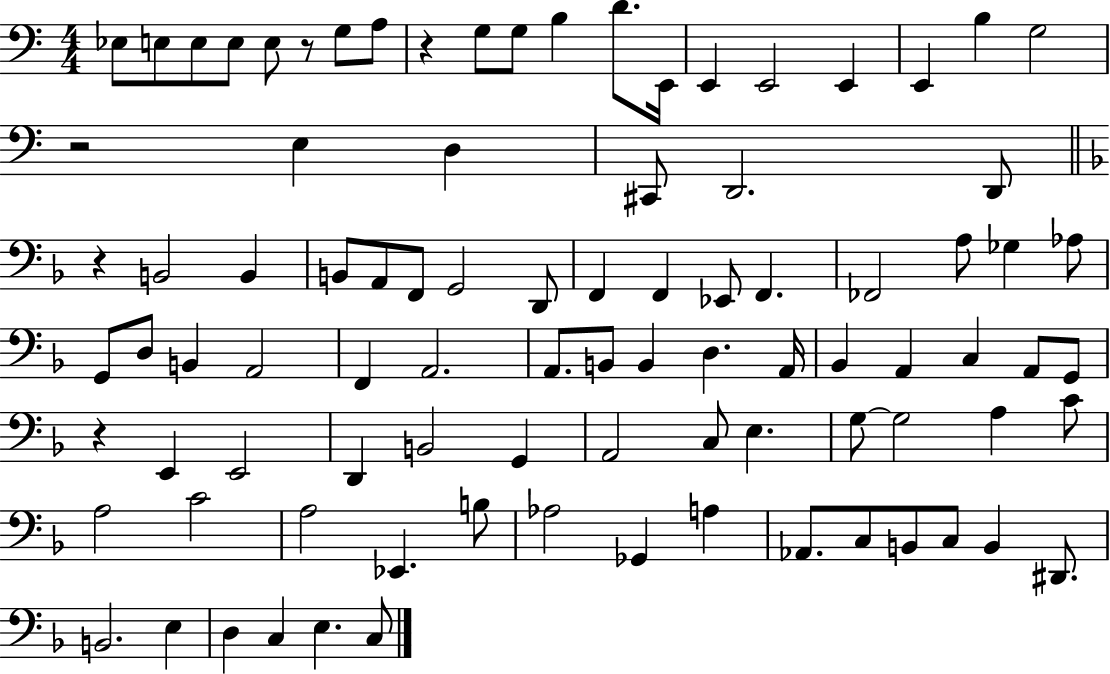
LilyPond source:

{
  \clef bass
  \numericTimeSignature
  \time 4/4
  \key c \major
  ees8 e8 e8 e8 e8 r8 g8 a8 | r4 g8 g8 b4 d'8. e,16 | e,4 e,2 e,4 | e,4 b4 g2 | \break r2 e4 d4 | cis,8 d,2. d,8 | \bar "||" \break \key d \minor r4 b,2 b,4 | b,8 a,8 f,8 g,2 d,8 | f,4 f,4 ees,8 f,4. | fes,2 a8 ges4 aes8 | \break g,8 d8 b,4 a,2 | f,4 a,2. | a,8. b,8 b,4 d4. a,16 | bes,4 a,4 c4 a,8 g,8 | \break r4 e,4 e,2 | d,4 b,2 g,4 | a,2 c8 e4. | g8~ g2 a4 c'8 | \break a2 c'2 | a2 ees,4. b8 | aes2 ges,4 a4 | aes,8. c8 b,8 c8 b,4 dis,8. | \break b,2. e4 | d4 c4 e4. c8 | \bar "|."
}